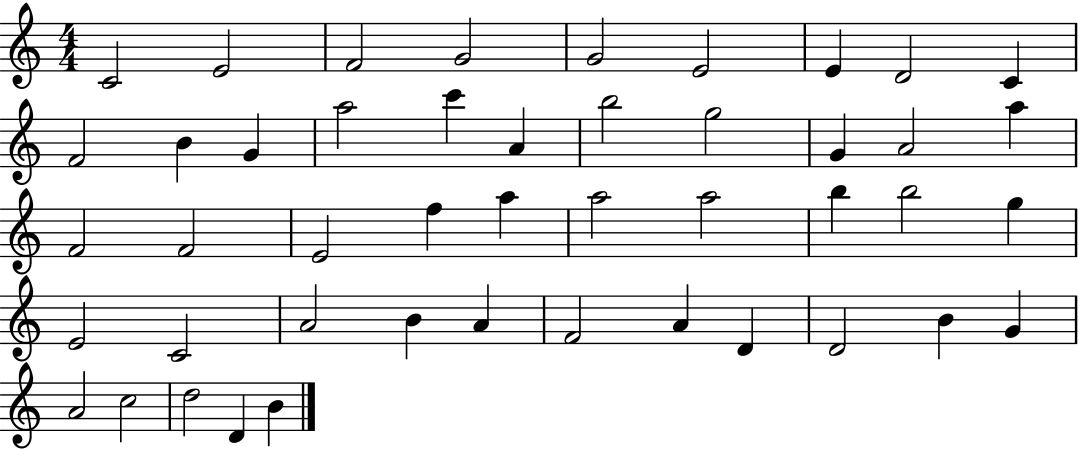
C4/h E4/h F4/h G4/h G4/h E4/h E4/q D4/h C4/q F4/h B4/q G4/q A5/h C6/q A4/q B5/h G5/h G4/q A4/h A5/q F4/h F4/h E4/h F5/q A5/q A5/h A5/h B5/q B5/h G5/q E4/h C4/h A4/h B4/q A4/q F4/h A4/q D4/q D4/h B4/q G4/q A4/h C5/h D5/h D4/q B4/q